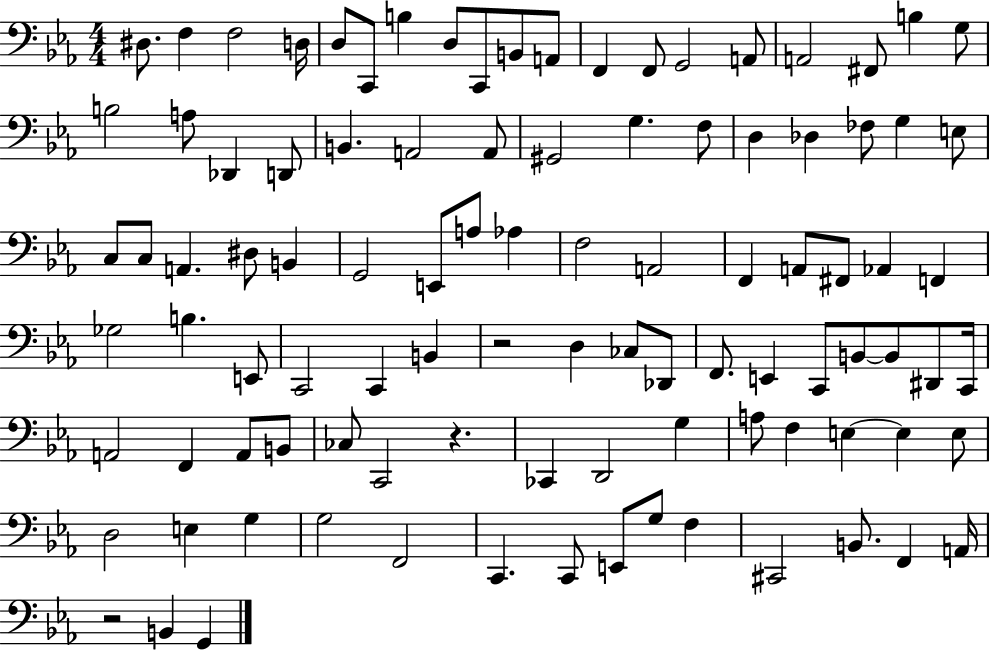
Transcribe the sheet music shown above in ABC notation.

X:1
T:
M:4/4
L:1/8
K:Eb clef=bass
^D,3/2 F,2 F,4 =D,/2 | D, C,, =B,2 D, C,, =B,, =A,, | F,,2 F,, G,,4 =A,, | =A,,4 ^F,, =B,2 G, |
=B,4 =A, _D,,2 =D,, | =B,,3 =A,,4 =A,, | ^G,,4 =G,3 F, | D,2 _D,2 _F, G,2 =E, |
C, C, =A,,3 ^D, =B,,2 | G,,4 =E,, =A, _A,2 | F,4 =A,,4 | F,,2 =A,, ^F,, _A,,2 =F,,2 |
_G,4 =B,3 =E,, | C,,4 C,,2 =B,,2 | z4 D,2 _C, _D,, | F,,3/2 =E,,2 C,, =B,,- =B,, ^D,, C,,/2 |
=A,,4 F,,2 =A,, =B,, | _C, =C,,4 z3 | _C,,2 D,,4 G,2 | =A, F,2 =E,2- =E,2 =E, |
D,4 =E,2 G,2 | G,4 F,,4 | C,,3 C,, =E,, G, F,2 | ^C,,4 =B,,3/2 F,,2 =A,,/2 |
z4 =B,,2 G,,2 |]